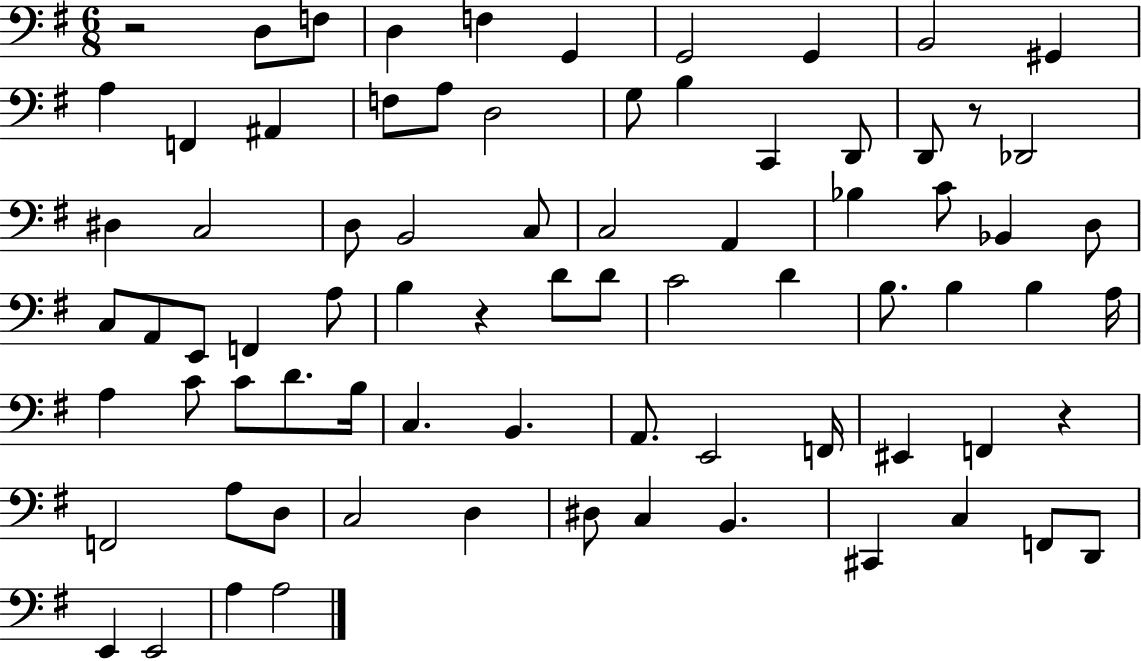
X:1
T:
M:6/8
L:1/8
K:G clef=bass
z4 D, =F, | D,2 =F,2 G,,2 | G,,4 G,,2 | B,,4 ^G,,2 |
A,2 =F,,2 ^A,,2 | =F, A, D,4 | G, B,2 C,,2 D,, | D,, z _D,,4 |
^D,2 C,4 | D, B,,4 C, | C,4 A,,2 | _B,2 C _B,,2 D, |
C, A,, E,, =F,,2 A, | B,2 z2 D D | C4 D2 | B,3/2 B,2 B,2 A,/2 |
A,2 C C D3/2 B,/2 | C,3 B,,3 | A,,3/2 E,,4 =F,,/2 | ^E,,2 =F,,2 z2 |
=F,,4 A, D, | C,4 D,2 | ^D, C,2 B,,3 | ^C,,2 =C,2 =F,, D,, |
E,,2 E,,4 | A,2 A,4 |]